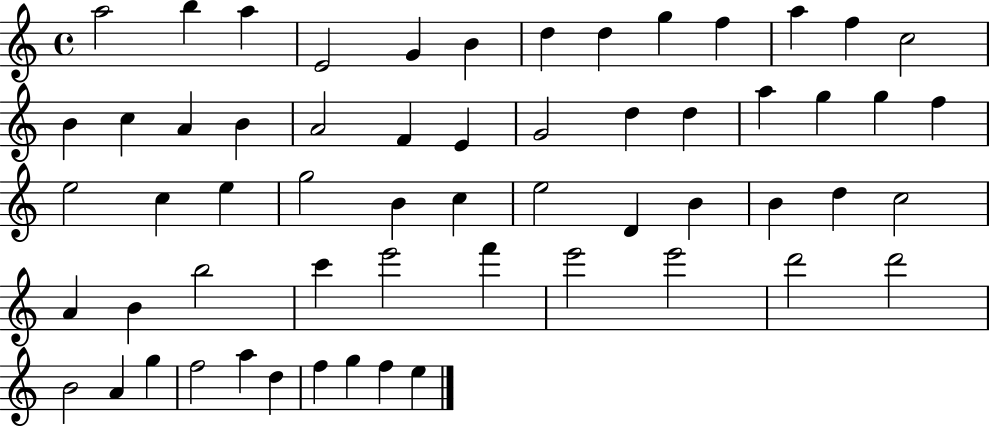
A5/h B5/q A5/q E4/h G4/q B4/q D5/q D5/q G5/q F5/q A5/q F5/q C5/h B4/q C5/q A4/q B4/q A4/h F4/q E4/q G4/h D5/q D5/q A5/q G5/q G5/q F5/q E5/h C5/q E5/q G5/h B4/q C5/q E5/h D4/q B4/q B4/q D5/q C5/h A4/q B4/q B5/h C6/q E6/h F6/q E6/h E6/h D6/h D6/h B4/h A4/q G5/q F5/h A5/q D5/q F5/q G5/q F5/q E5/q